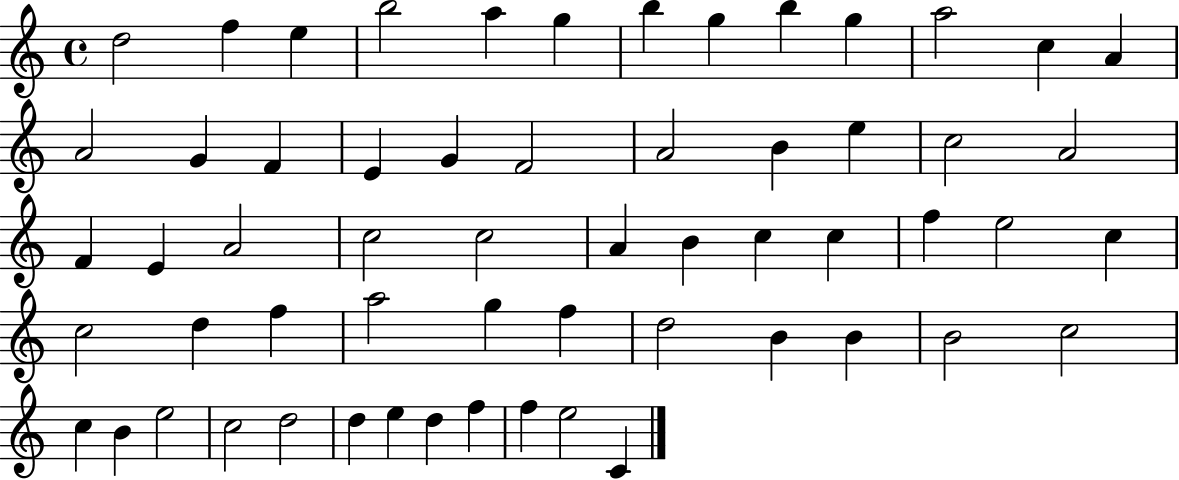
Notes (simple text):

D5/h F5/q E5/q B5/h A5/q G5/q B5/q G5/q B5/q G5/q A5/h C5/q A4/q A4/h G4/q F4/q E4/q G4/q F4/h A4/h B4/q E5/q C5/h A4/h F4/q E4/q A4/h C5/h C5/h A4/q B4/q C5/q C5/q F5/q E5/h C5/q C5/h D5/q F5/q A5/h G5/q F5/q D5/h B4/q B4/q B4/h C5/h C5/q B4/q E5/h C5/h D5/h D5/q E5/q D5/q F5/q F5/q E5/h C4/q